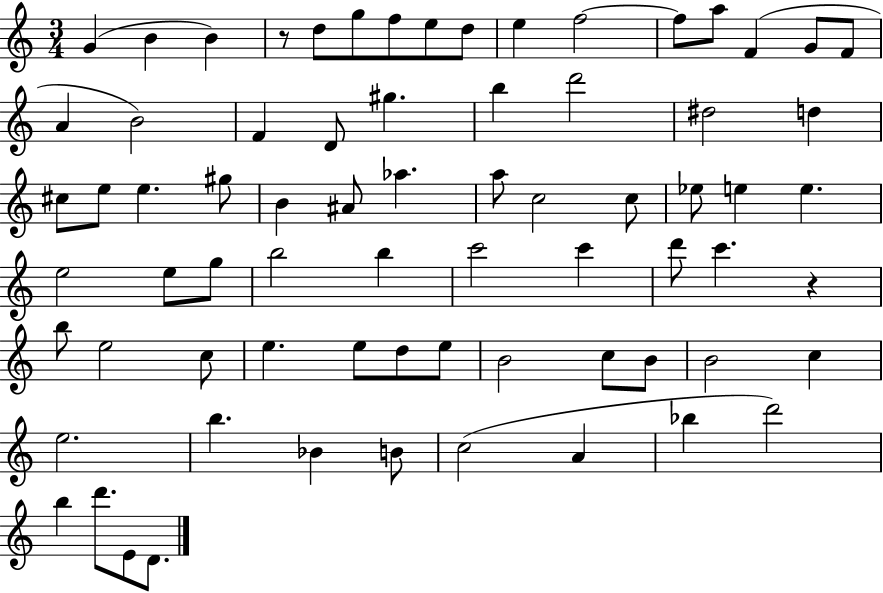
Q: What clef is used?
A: treble